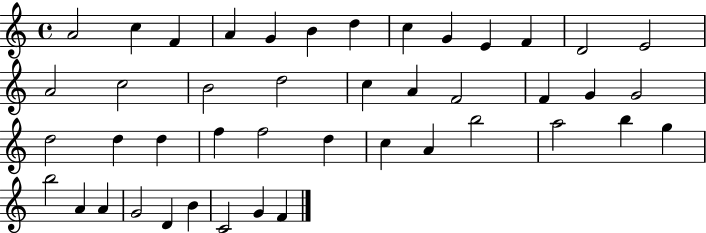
X:1
T:
M:C
L:1/8
K:C
A4 c2 F2 | A2 G2 B2 d2 | c2 G2 E2 F2 | D4 E4 |
A4 c4 | B4 d4 | c2 A2 F4 | F2 G2 G4 |
d4 d2 d2 | f2 f4 d2 | c2 A2 b4 | a4 b2 g2 |
b4 A2 A2 | G4 D2 B2 | C4 G2 F2 |]